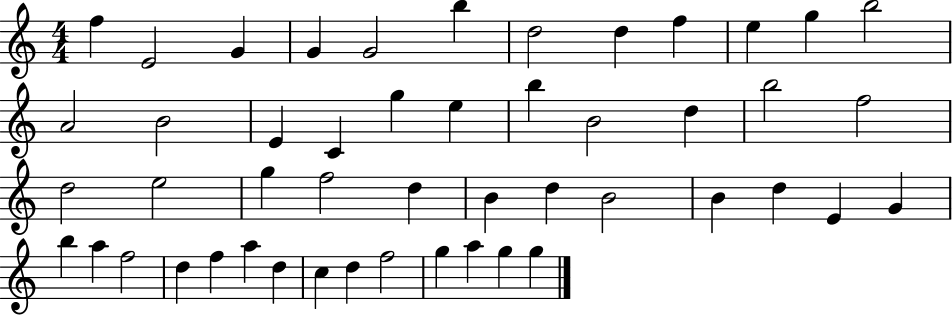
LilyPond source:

{
  \clef treble
  \numericTimeSignature
  \time 4/4
  \key c \major
  f''4 e'2 g'4 | g'4 g'2 b''4 | d''2 d''4 f''4 | e''4 g''4 b''2 | \break a'2 b'2 | e'4 c'4 g''4 e''4 | b''4 b'2 d''4 | b''2 f''2 | \break d''2 e''2 | g''4 f''2 d''4 | b'4 d''4 b'2 | b'4 d''4 e'4 g'4 | \break b''4 a''4 f''2 | d''4 f''4 a''4 d''4 | c''4 d''4 f''2 | g''4 a''4 g''4 g''4 | \break \bar "|."
}